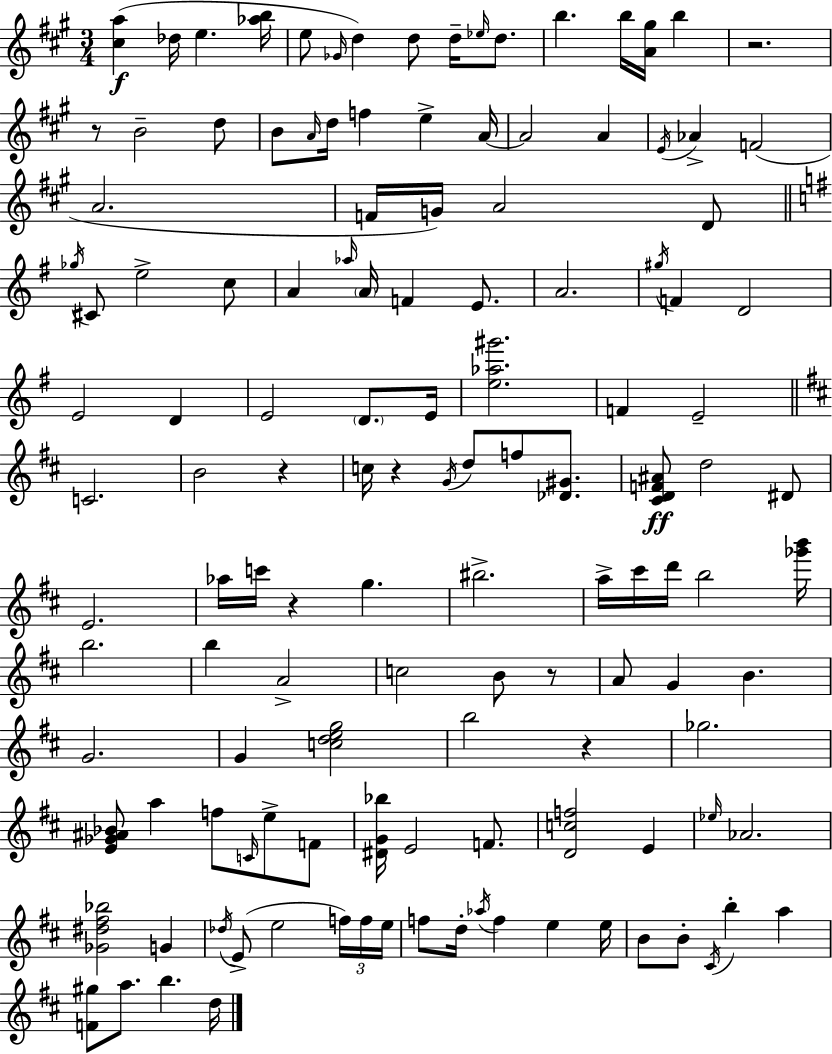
{
  \clef treble
  \numericTimeSignature
  \time 3/4
  \key a \major
  <cis'' a''>4(\f des''16 e''4. <aes'' b''>16 | e''8 \grace { ges'16 }) d''4 d''8 d''16-- \grace { ees''16 } d''8. | b''4. b''16 <a' gis''>16 b''4 | r2. | \break r8 b'2-- d''8 | b'8 \grace { a'16 } d''16 f''4 e''4-> a'16~ | a'2 a'4 | \acciaccatura { e'16 } aes'4-> f'2( | \break a'2. | f'16 g'16) a'2 d'8 | \bar "||" \break \key e \minor \acciaccatura { ges''16 } cis'8 e''2-> c''8 | a'4 \grace { aes''16 } \parenthesize a'16 f'4 e'8. | a'2. | \acciaccatura { gis''16 } f'4 d'2 | \break e'2 d'4 | e'2 \parenthesize d'8. e'16 | <e'' aes'' gis'''>2. | f'4 e'2-- | \break \bar "||" \break \key b \minor c'2. | b'2 r4 | c''16 r4 \acciaccatura { g'16 } d''8 f''8 <des' gis'>8. | <cis' d' f' ais'>8\ff d''2 dis'8 | \break e'2. | aes''16 c'''16 r4 g''4. | bis''2.-> | a''16-> cis'''16 d'''16 b''2 <ges''' b'''>16 | \break b''2. | b''4 a'2-> | c''2 b'8 r8 | a'8 g'4 b'4. | \break g'2. | g'4 <c'' d'' e'' g''>2 | b''2 r4 | ges''2. | \break <e' ges' ais' bes'>8 a''4 f''8 \grace { c'16 } e''8-> f'8 | <dis' g' bes''>16 e'2 f'8. | <d' c'' f''>2 e'4 | \grace { ees''16 } aes'2. | \break <ges' dis'' fis'' bes''>2 g'4 | \acciaccatura { des''16 } e'8->( e''2 \tuplet 3/2 { f''16) f''16 e''16 } | f''8 d''16-. \acciaccatura { aes''16 } f''4 e''4 e''16 | b'8 b'8-. \acciaccatura { cis'16 } b''4-. a''4 | \break <f' gis''>8 a''8. b''4. d''16 | \bar "|."
}